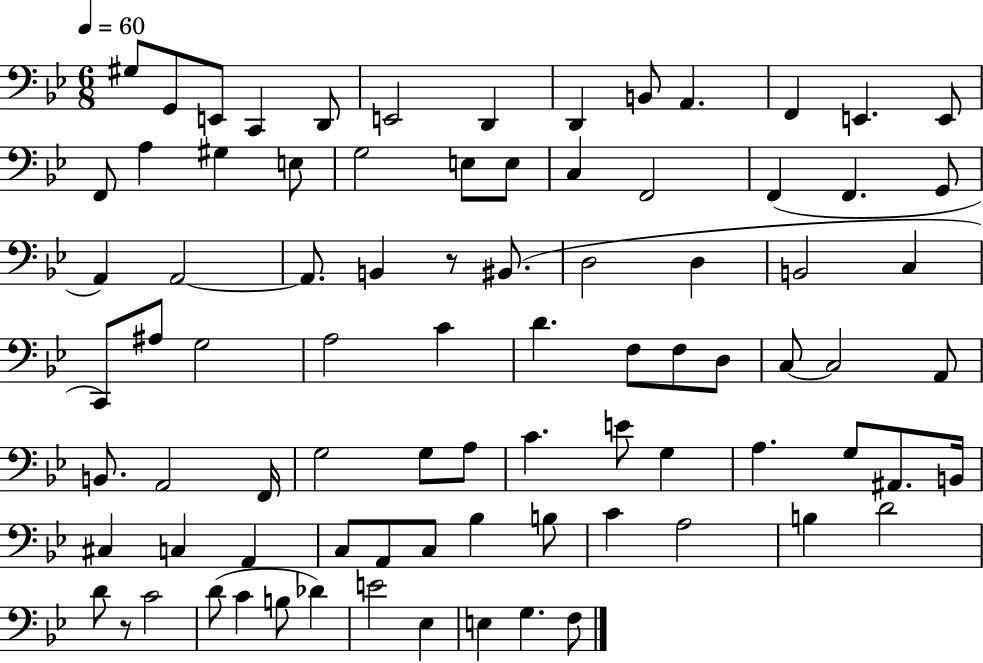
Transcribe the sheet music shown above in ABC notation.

X:1
T:
M:6/8
L:1/8
Q:1/4=60
K:Bb clef=bass
^G, =G,, =E,, C,,2 D,, | =E,,4 D,,2 | D,,2 =B,, A,,3 | F,,2 =E,,3 =E,, |
F,, A,2 ^G,2 =E, | G,4 =E, =E, | C,2 F,,4 | (F,,2 F,,3 G,, |
A,,2) A,,4- | A,,3/2 =B,,2 z (^B,,3/2 | D,4 D,2 | =B,,4 C,2 |
C,,) ^A, G,4 | A,4 C2 | D3 F, F, D, | C,- C,4 A,, |
=B,,3/2 A,,4 F,,/2 | G,4 G, A, | C3 =E G,2 | A,3 G, ^A,,3/2 =B,,/2 |
^C,2 =C,2 A,,2 | C, A,, C, B,2 =B, | C2 A,4 | =B,2 D4 |
D z C4 | (D C2 =B, _D2) | =E4 _E,2 | =E,2 G,3 F, |]